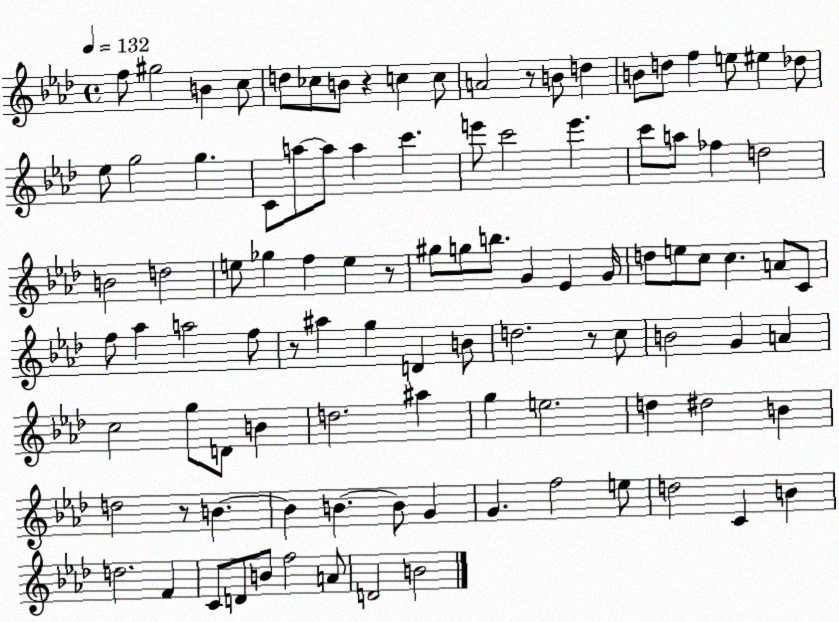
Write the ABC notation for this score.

X:1
T:
M:C
L:1/8
Q:1/4=132
K:Ab
f ^g4 =B2 c | =d _c =B z2 =c2 =c | =A4 z =B =d2 | =B =d f2 =e ^e2 _d |
e g4 g3 | C =a- =a =a2 c'3 | =e' c'4 =e'3 | c' =a _f2 =d4 |
=B4 =d4 | =e _g2 f2 =e2 z | ^g =g =b3/2 =G2 E2 =G/2 | =d =e c c3 =A C |
f a2 =a4 f | z ^a2 g2 =D2 =B | =d6 z c | =B4 G2 =A2 |
c4 g =D =B2 | =d6 ^a2 | g2 =e6 | =d2 ^d4 =B2 |
=d4 z =B3- | =B2 =B3- =B G2 | G3 f4 =e | =d4 C2 =B2 |
=d6 F2 | C =D =B f4 =A | =D4 =B4 |]